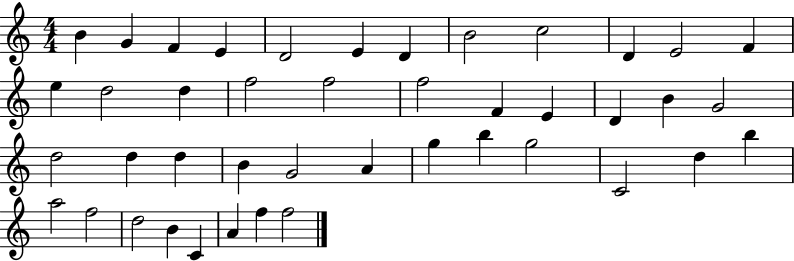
B4/q G4/q F4/q E4/q D4/h E4/q D4/q B4/h C5/h D4/q E4/h F4/q E5/q D5/h D5/q F5/h F5/h F5/h F4/q E4/q D4/q B4/q G4/h D5/h D5/q D5/q B4/q G4/h A4/q G5/q B5/q G5/h C4/h D5/q B5/q A5/h F5/h D5/h B4/q C4/q A4/q F5/q F5/h